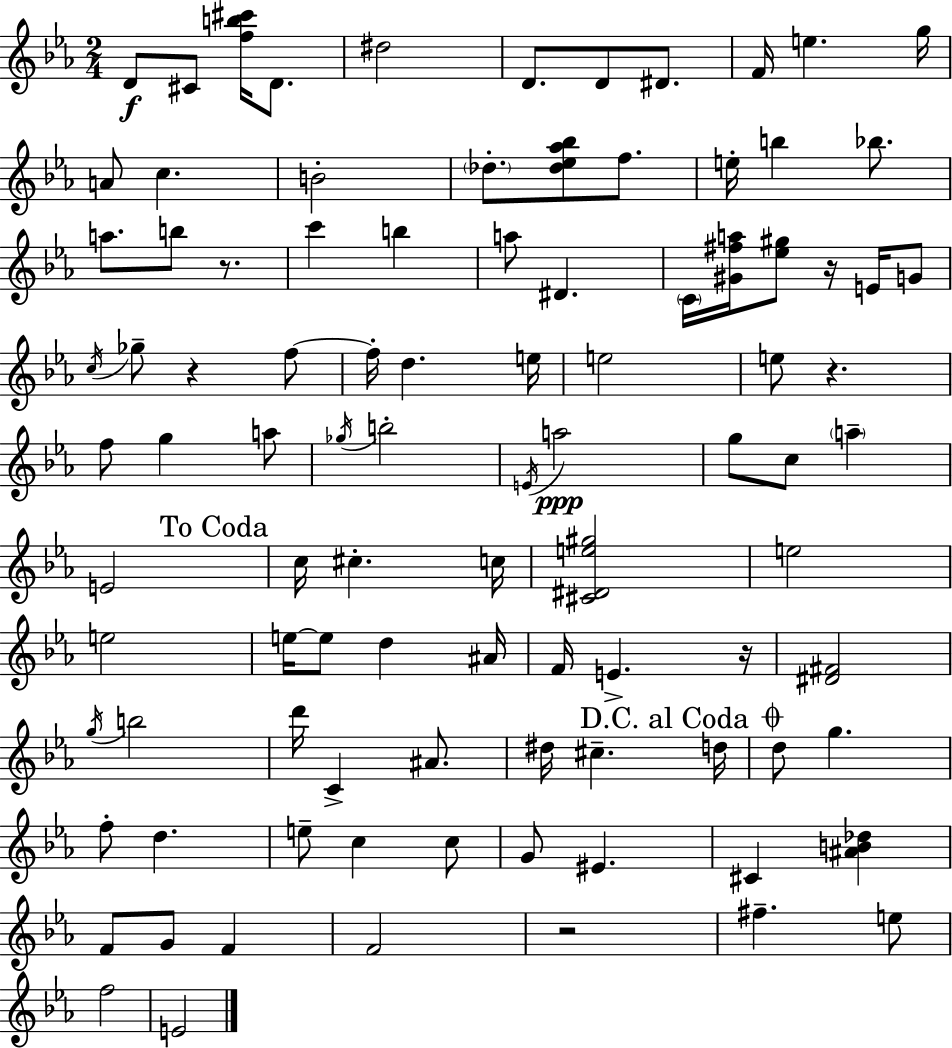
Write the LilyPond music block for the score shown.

{
  \clef treble
  \numericTimeSignature
  \time 2/4
  \key c \minor
  d'8\f cis'8 <f'' b'' cis'''>16 d'8. | dis''2 | d'8. d'8 dis'8. | f'16 e''4. g''16 | \break a'8 c''4. | b'2-. | \parenthesize des''8.-. <des'' ees'' aes'' bes''>8 f''8. | e''16-. b''4 bes''8. | \break a''8. b''8 r8. | c'''4 b''4 | a''8 dis'4. | \parenthesize c'16 <gis' fis'' a''>16 <ees'' gis''>8 r16 e'16 g'8 | \break \acciaccatura { c''16 } ges''8-- r4 f''8~ | f''16-. d''4. e''16 | e''2 | e''8 r4. | \break f''8 g''4 a''8 | \acciaccatura { ges''16 } b''2-. | \acciaccatura { e'16 }\ppp a''2 | g''8 c''8 \parenthesize a''4-- | \break e'2 | \once \override Score.RehearsalMark.break-visibility = #begin-of-line-invisible \once \override Score.RehearsalMark.self-alignment-X = #RIGHT \mark "To Coda" c''16 cis''4.-. c''16 | <cis' dis' e'' gis''>2 | e''2 | \break e''2 | e''16~ e''8 d''4 ais'16 | f'16 e'4.-> r16 | <dis' fis'>2 | \break \acciaccatura { g''16 } b''2 | d'''16 c'4-> ais'8. | dis''16 cis''4.-- d''16 | \once \override Score.RehearsalMark.break-visibility = #begin-of-line-invisible \once \override Score.RehearsalMark.self-alignment-X = #RIGHT \mark "D.C. al Coda" <>^\markup { \musicglyph "scripts.coda" } d''8 g''4. | \break f''8-. d''4. | e''8-- c''4 c''8 | g'8 eis'4. | cis'4 <ais' b' des''>4 | \break f'8 g'8 f'4 | f'2 | r2 | fis''4.-- e''8 | \break f''2 | e'2 | \bar "|."
}